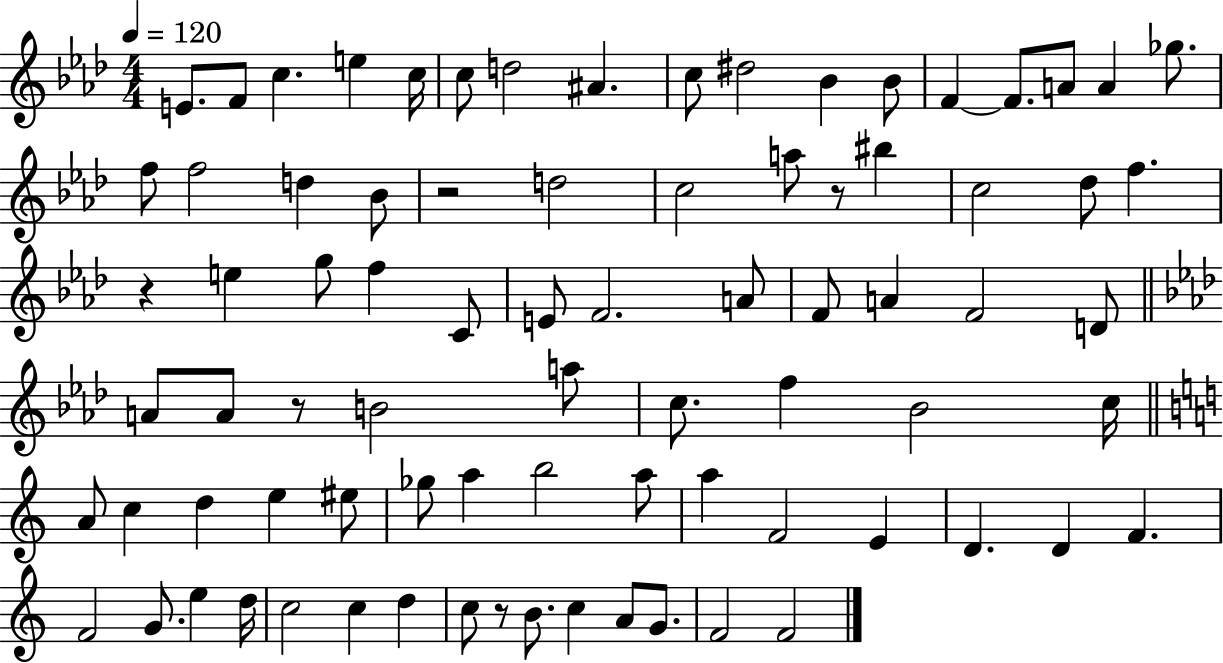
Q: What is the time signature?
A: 4/4